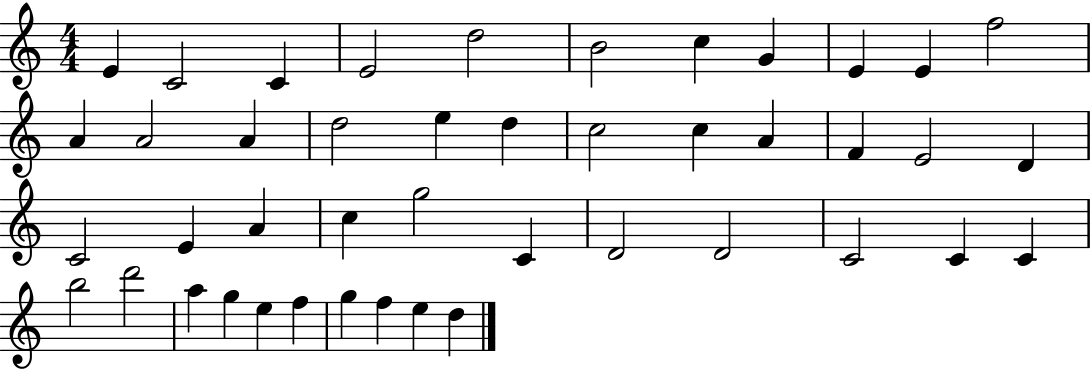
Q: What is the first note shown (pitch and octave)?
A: E4